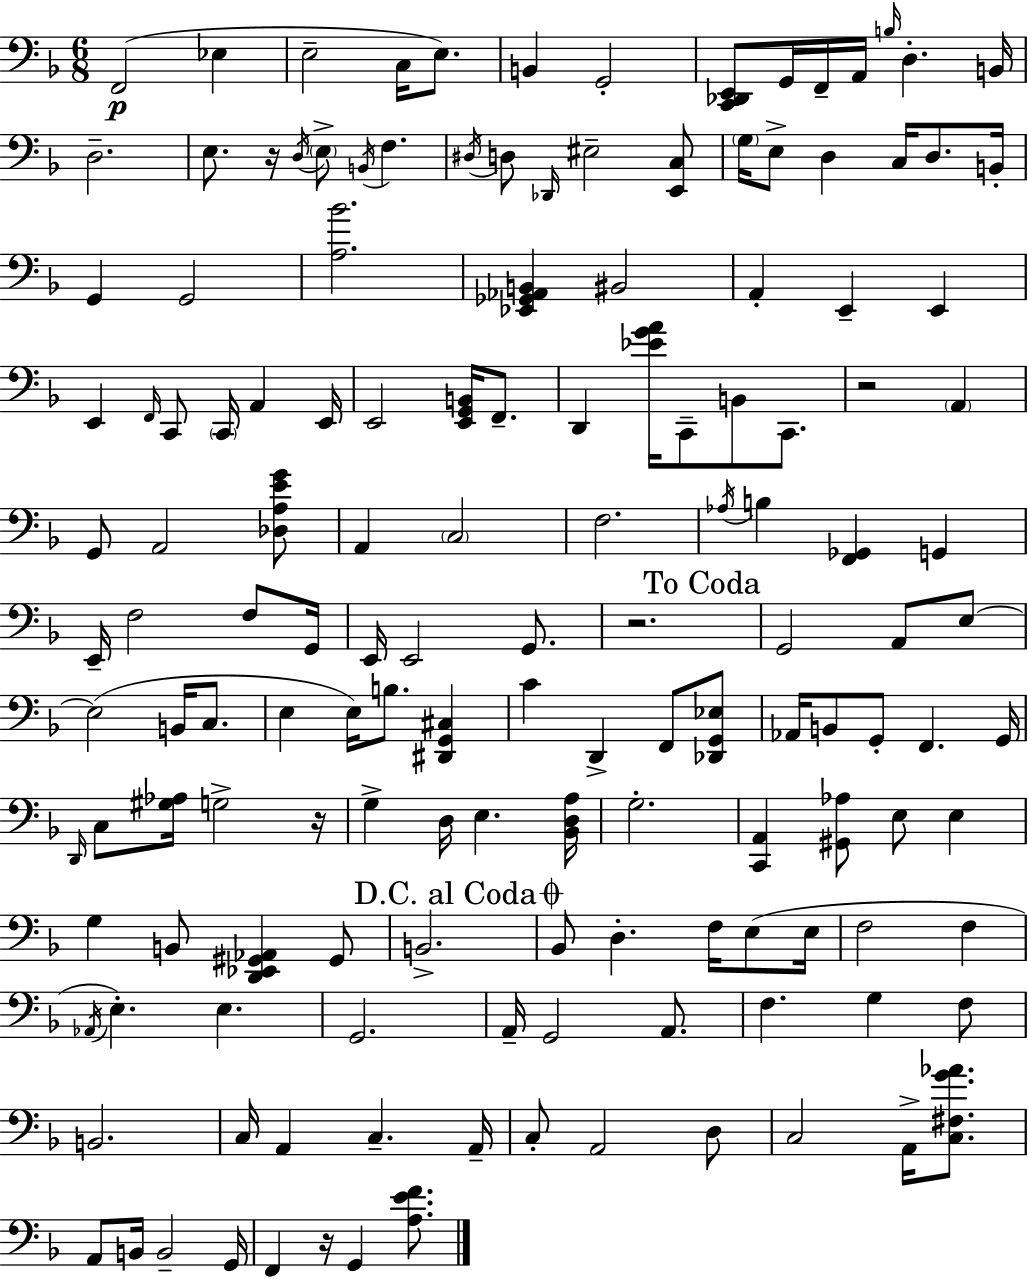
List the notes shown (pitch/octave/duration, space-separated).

F2/h Eb3/q E3/h C3/s E3/e. B2/q G2/h [C2,Db2,E2]/e G2/s F2/s A2/s {B3/s} D3/q. B2/s D3/h. E3/e. R/s {D3/s} E3/e {B2/s} F3/q. {D#3/s} D3/e {Db2/s} E#3/h [E2,C3]/e G3/s E3/e D3/q C3/s D3/e. B2/s G2/q G2/h [A3,Bb4]/h. [Eb2,Gb2,Ab2,B2]/q B#2/h A2/q E2/q E2/q E2/q {F2/s} C2/e C2/s A2/q E2/s E2/h [E2,G2,B2]/s F2/e. D2/q [Eb4,G4,A4]/s C2/e B2/e C2/e. R/h A2/q G2/e A2/h [Db3,A3,E4,G4]/e A2/q C3/h F3/h. {Ab3/s} B3/q [F2,Gb2]/q G2/q E2/s F3/h F3/e G2/s E2/s E2/h G2/e. R/h. G2/h A2/e E3/e E3/h B2/s C3/e. E3/q E3/s B3/e. [D#2,G2,C#3]/q C4/q D2/q F2/e [Db2,G2,Eb3]/e Ab2/s B2/e G2/e F2/q. G2/s {D2/s} C3/e [G#3,Ab3]/s G3/h R/s G3/q D3/s E3/q. [Bb2,D3,A3]/s G3/h. [C2,A2]/q [G#2,Ab3]/e E3/e E3/q G3/q B2/e [D2,Eb2,G#2,Ab2]/q G#2/e B2/h. Bb2/e D3/q. F3/s E3/e E3/s F3/h F3/q {Ab2/s} E3/q. E3/q. G2/h. A2/s G2/h A2/e. F3/q. G3/q F3/e B2/h. C3/s A2/q C3/q. A2/s C3/e A2/h D3/e C3/h A2/s [C3,F#3,G4,Ab4]/e. A2/e B2/s B2/h G2/s F2/q R/s G2/q [A3,E4,F4]/e.